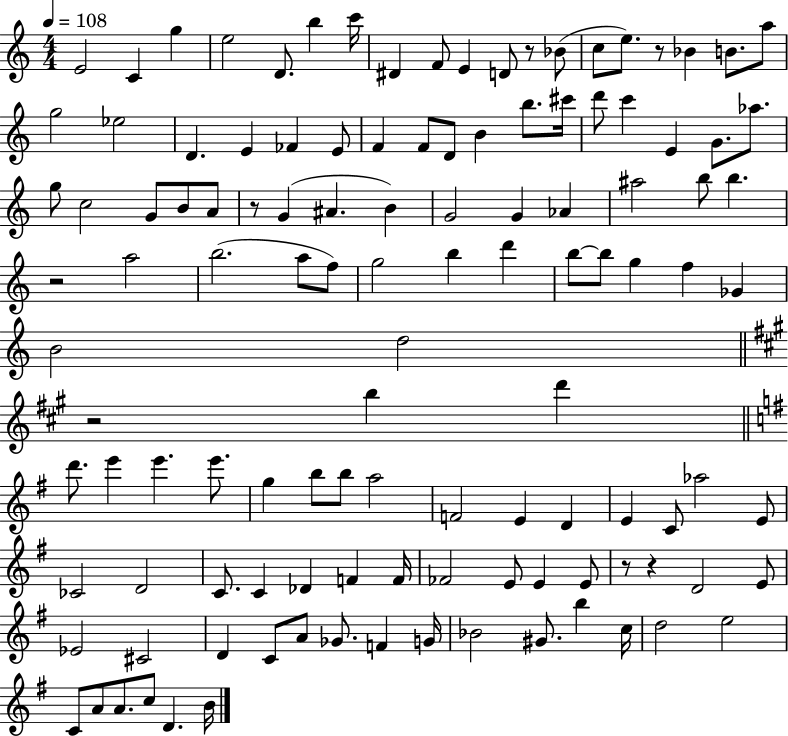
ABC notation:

X:1
T:
M:4/4
L:1/8
Q:1/4=108
K:C
E4 C2 g2 | e4 D3/2 b2 c'/2 | ^D2 F E2 =D z (_B | c e3/2) z _B2 =B3/2 a |
g4 _e4 | D3 E2 _F2 E | F2 F D B2 b3/2 ^c'/2 | d' c'2 E2 G3/2 _a3/2 |
g c4 G B A | z (G2 ^A3 B2) | G4 G2 _A2 | ^a4 b b3 |
z4 a4 | (b6 a f) | g4 b2 d'2 | b- b g2 f2 _G2 |
B4 d4 ||
K:A
z4 b2 d'2 ||
K:Em
d'3/2 e'2 e'3 e'3/2 | g2 b b a4 | =F4 E2 D2 | E2 C _a4 E |
_C4 D4 | C3/2 C2 _D2 =F2 =F/2 | _F4 E E2 E | z z2 D4 E |
_E4 ^C4 | D2 C A _G3/2 =F2 =G/2 | _B4 ^G3/2 =b2 c/2 | d4 e4 |
C A A3/2 c D3 B/2 |]